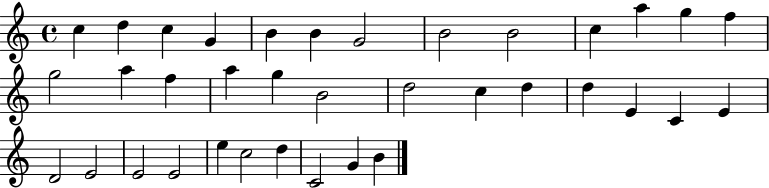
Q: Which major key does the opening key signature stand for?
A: C major